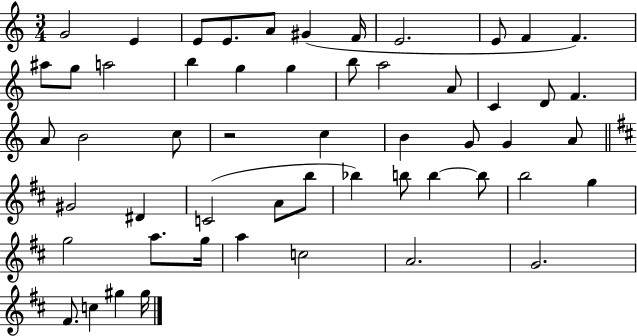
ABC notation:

X:1
T:
M:3/4
L:1/8
K:C
G4 E2 | E E3/2 A (^G2 F/2 | E6 | E F2 F3) |
^a g =a4 | b2 g2 g2 | b a4 A | C2 D F3 |
A B4 c | z4 c2 | B2 G G2 A ||
K:D
^G4 ^D2 | (=C4 A b | _b2) =b =b2- =b | b4 g2 |
g4 a3/2 g/2 | a2 =c4 | A6 | G6 |
F3/2 =c2 ^g2 ^g/2 |]